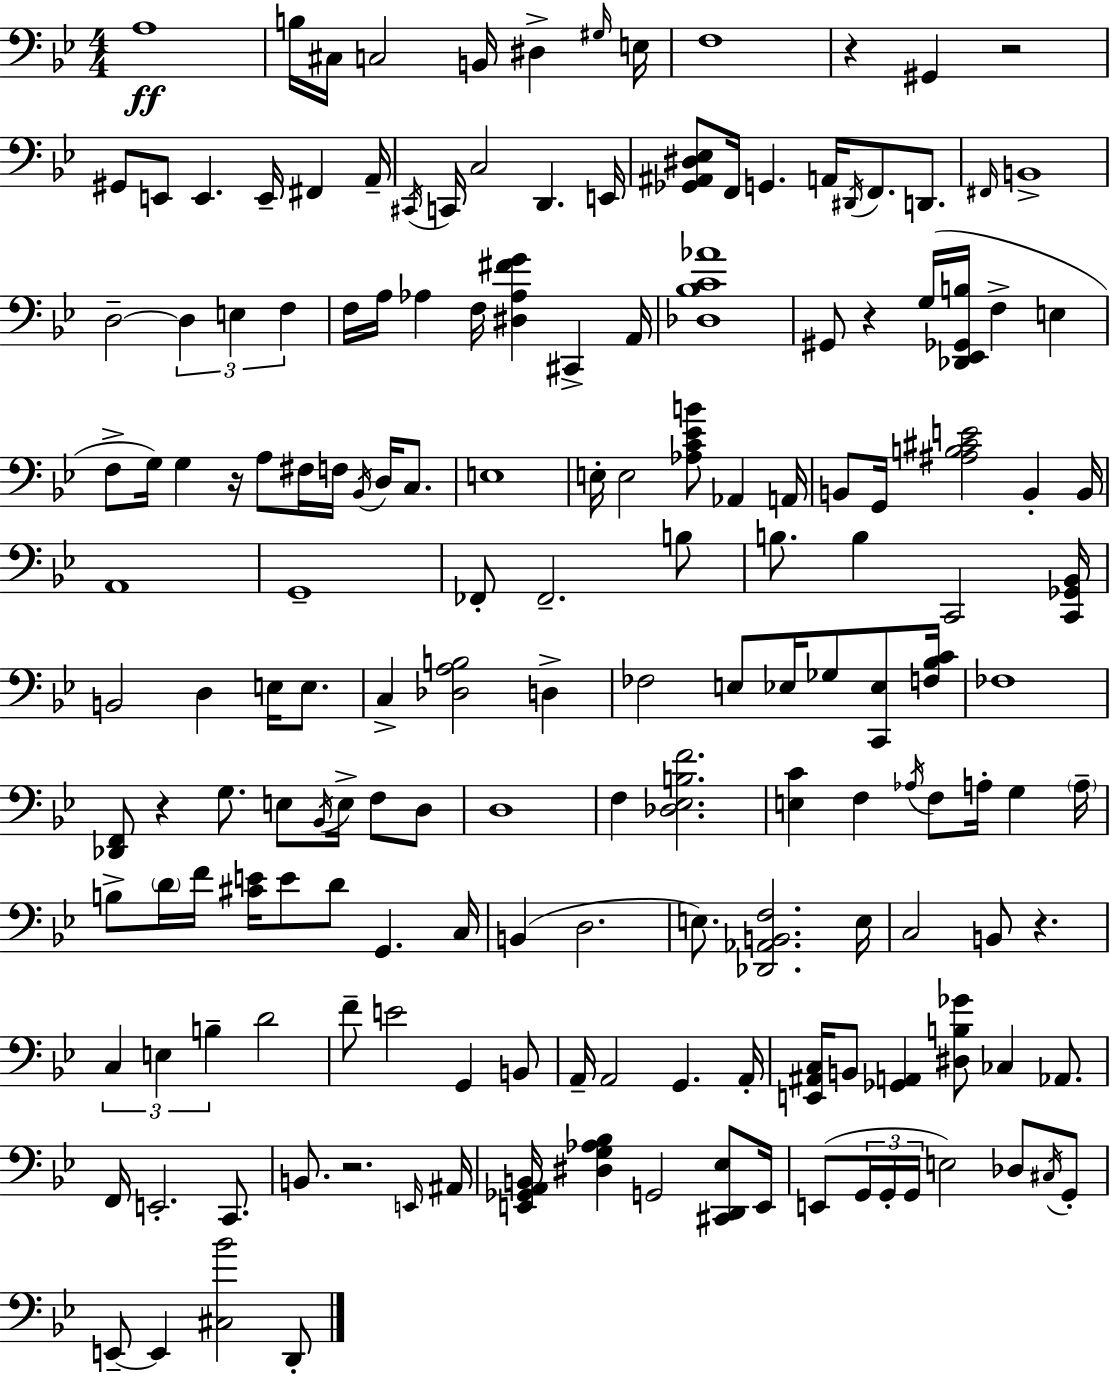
A3/w B3/s C#3/s C3/h B2/s D#3/q {G#3/s} E3/s F3/w R/q G#2/q R/h G#2/e E2/e E2/q. E2/s F#2/q A2/s {C#2/s} C2/s C3/h D2/q. E2/s [Gb2,A#2,D#3,Eb3]/e F2/s G2/q. A2/s {D#2/s} F2/e. D2/e. {F#2/s} B2/w D3/h 3(D3/q E3/q F3/q) F3/s A3/s Ab3/q F3/s [D#3,Ab3,F#4,G4]/q C#2/q A2/s [Db3,Bb3,C4,Ab4]/w G#2/e R/q G3/s [Db2,Eb2,Gb2,B3]/s F3/q E3/q F3/e G3/s G3/q R/s A3/e F#3/s F3/s {Bb2/s} D3/s C3/e. E3/w E3/s E3/h [Ab3,C4,Eb4,B4]/e Ab2/q A2/s B2/e G2/s [A#3,B3,C#4,E4]/h B2/q B2/s A2/w G2/w Fb2/e Fb2/h. B3/e B3/e. B3/q C2/h [C2,Gb2,Bb2]/s B2/h D3/q E3/s E3/e. C3/q [Db3,A3,B3]/h D3/q Fb3/h E3/e Eb3/s Gb3/e [C2,Eb3]/e [F3,Bb3,C4]/s Fb3/w [Db2,F2]/e R/q G3/e. E3/e {Bb2/s} E3/s F3/e D3/e D3/w F3/q [Db3,Eb3,B3,F4]/h. [E3,C4]/q F3/q {Ab3/s} F3/e A3/s G3/q A3/s B3/e D4/s F4/s [C#4,E4]/s E4/e D4/e G2/q. C3/s B2/q D3/h. E3/e. [Db2,Ab2,B2,F3]/h. E3/s C3/h B2/e R/q. 3(C3/q E3/q B3/q) D4/h F4/e E4/h G2/q B2/e A2/s A2/h G2/q. A2/s [E2,A#2,C3]/s B2/e [Gb2,A2]/q [D#3,B3,Gb4]/e Cb3/q Ab2/e. F2/s E2/h. C2/e. B2/e. R/h. {E2/s} A#2/s [E2,Gb2,A2,B2]/s [D#3,G3,Ab3,Bb3]/q G2/h [C#2,D2,Eb3]/e E2/s E2/e 3(G2/s G2/s G2/s) E3/h Db3/e {C#3/s} G2/e E2/e E2/q [C#3,Bb4]/h D2/e